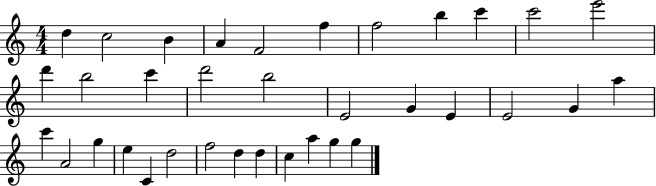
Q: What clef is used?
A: treble